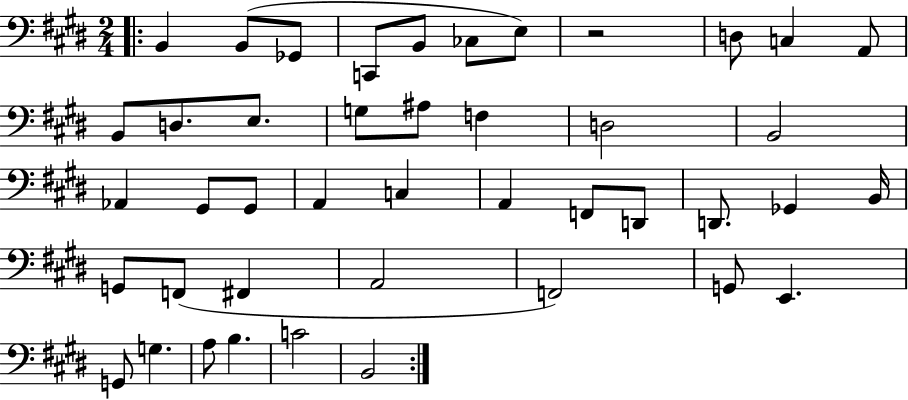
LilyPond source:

{
  \clef bass
  \numericTimeSignature
  \time 2/4
  \key e \major
  \repeat volta 2 { \bar ".|:" b,4 b,8( ges,8 | c,8 b,8 ces8 e8) | r2 | d8 c4 a,8 | \break b,8 d8. e8. | g8 ais8 f4 | d2 | b,2 | \break aes,4 gis,8 gis,8 | a,4 c4 | a,4 f,8 d,8 | d,8. ges,4 b,16 | \break g,8 f,8( fis,4 | a,2 | f,2) | g,8 e,4. | \break g,8 g4. | a8 b4. | c'2 | b,2 | \break }
}